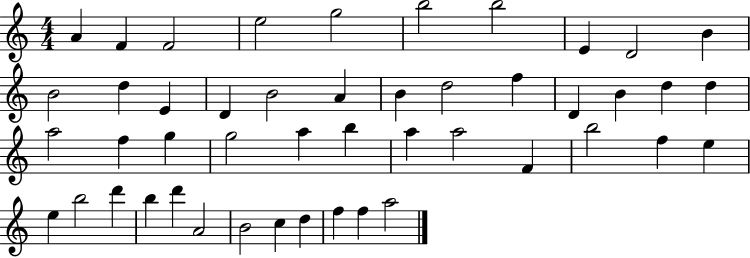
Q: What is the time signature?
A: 4/4